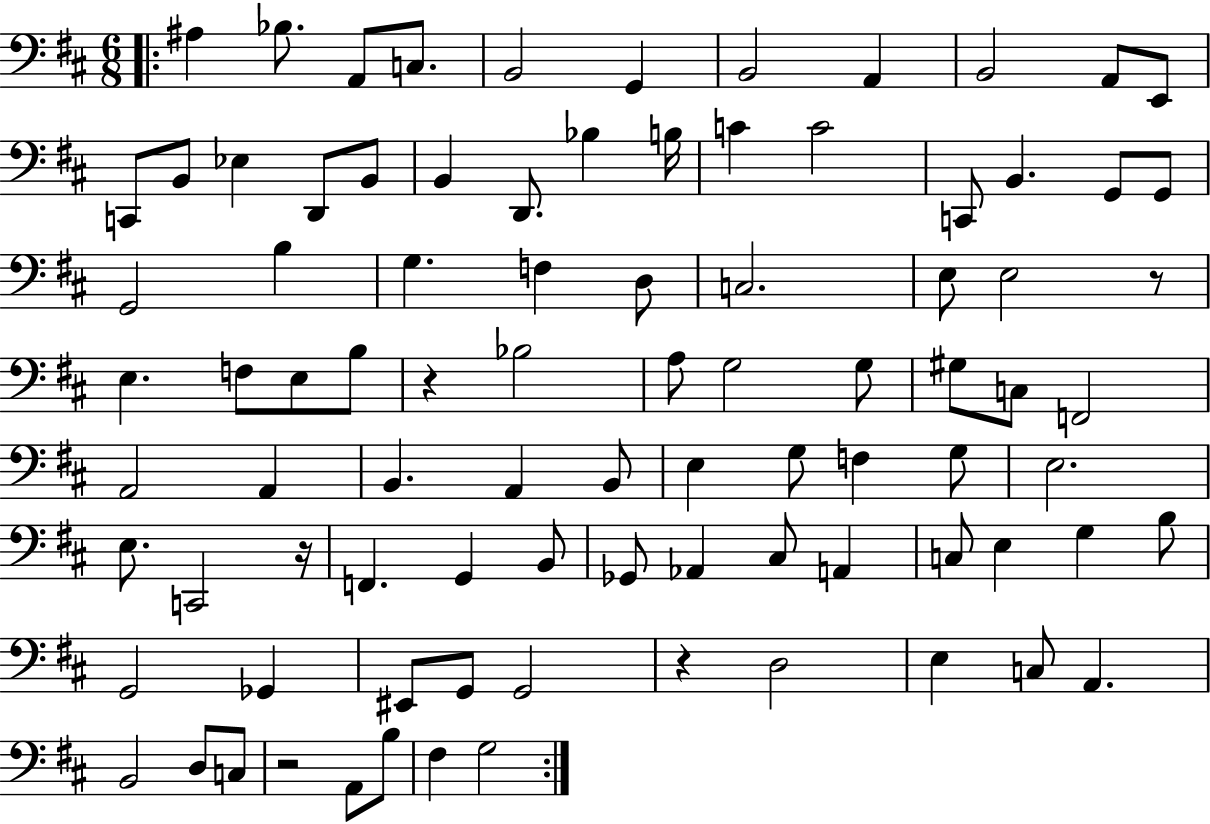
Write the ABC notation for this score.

X:1
T:
M:6/8
L:1/8
K:D clef=bass
|: ^A,2 _B,3/2 =A,, =C,3/2 | B,,4 G,,2 | B,,4 A,,2 | B,,4 A,, E,, |
=C,, B,, _E,2 D,, B,, | B,,2 D,,3/2 _B,2 =B,/2 | =C2 =C4 | =C,, B,,3 G,, G,, |
G,,4 B,2 | G,3 =F,2 D, | =C,6 | E, E,4 z |
E,3 =F, E, B, | z2 _B,4 | A, G,4 G, | ^G, =C, =F,,4 |
A,,4 A,,2 | B,,3 A,,2 B,, | E,2 G, =F,2 G, | E,6 |
E,3/2 =C,,4 z/2 | =F,,3 G,,2 B,, | _G,, _A,,2 C, =A,,2 | =C, E,2 G,2 B, |
G,,4 _G,,2 | ^E,, G,, G,,4 | z2 D,4 | E,2 =C, A,,3 |
B,,4 D, =C, | z4 A,, B, | F,2 G,4 :|